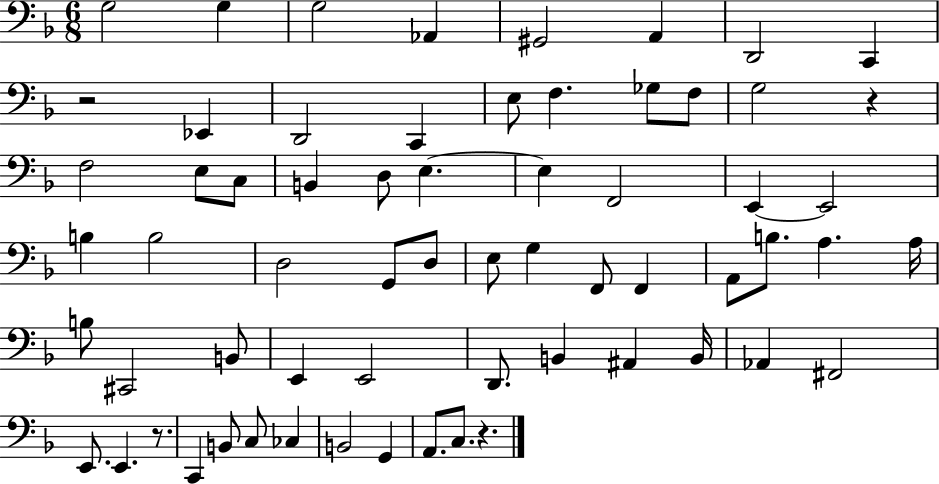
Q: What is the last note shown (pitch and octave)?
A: C3